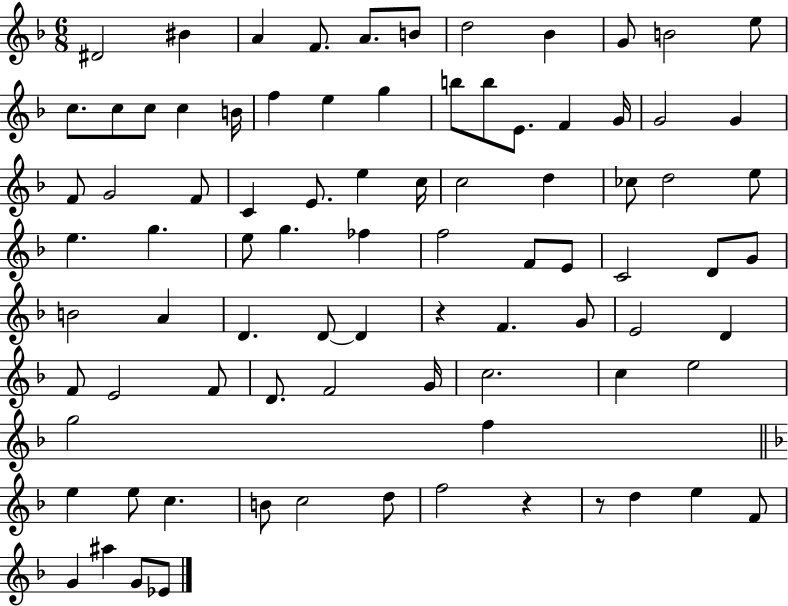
D#4/h B#4/q A4/q F4/e. A4/e. B4/e D5/h Bb4/q G4/e B4/h E5/e C5/e. C5/e C5/e C5/q B4/s F5/q E5/q G5/q B5/e B5/e E4/e. F4/q G4/s G4/h G4/q F4/e G4/h F4/e C4/q E4/e. E5/q C5/s C5/h D5/q Cb5/e D5/h E5/e E5/q. G5/q. E5/e G5/q. Fb5/q F5/h F4/e E4/e C4/h D4/e G4/e B4/h A4/q D4/q. D4/e D4/q R/q F4/q. G4/e E4/h D4/q F4/e E4/h F4/e D4/e. F4/h G4/s C5/h. C5/q E5/h G5/h F5/q E5/q E5/e C5/q. B4/e C5/h D5/e F5/h R/q R/e D5/q E5/q F4/e G4/q A#5/q G4/e Eb4/e